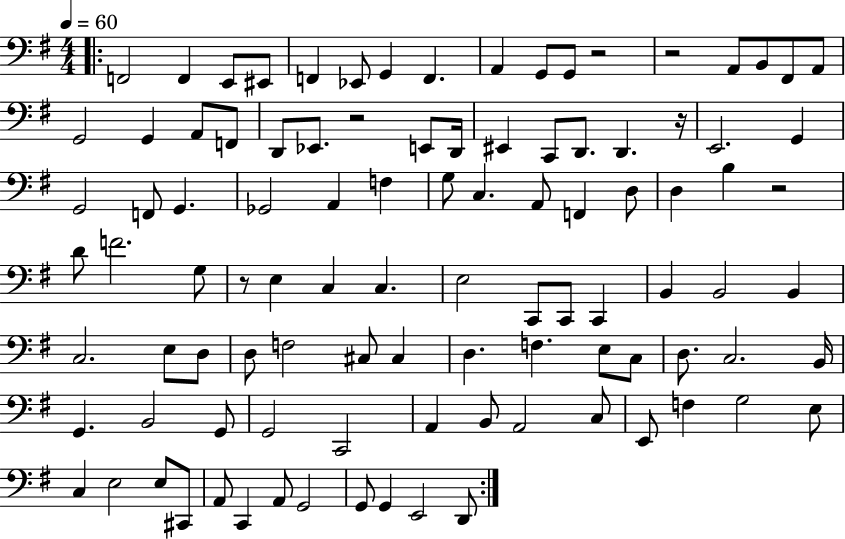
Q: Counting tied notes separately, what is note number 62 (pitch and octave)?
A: C#3